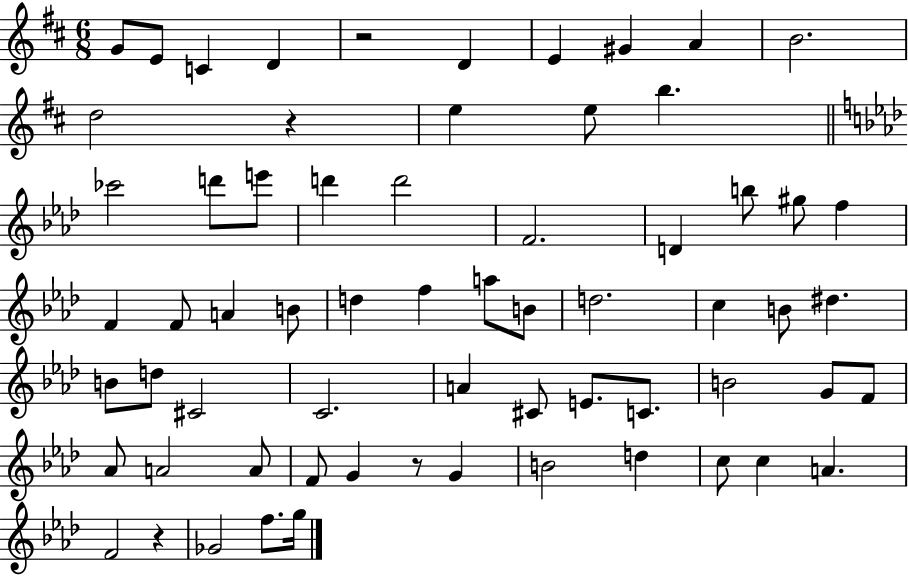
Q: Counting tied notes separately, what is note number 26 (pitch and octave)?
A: A4